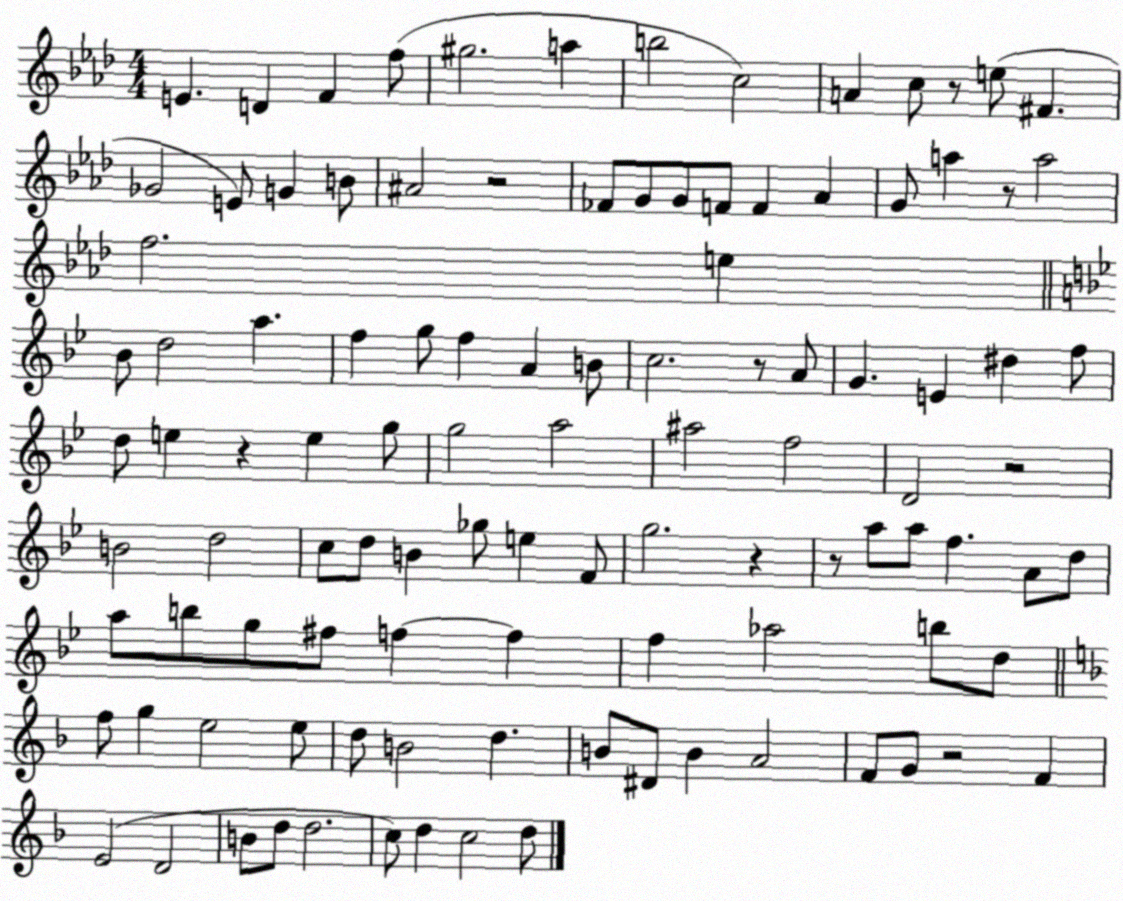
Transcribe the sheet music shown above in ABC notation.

X:1
T:
M:4/4
L:1/8
K:Ab
=E3 =D2 F2 (f | ^g6 =a2 | =b4 c4) | =A2 c z (=e ^F3 |
_G4 =E) =G2 =B | ^A4 z4 | _F G G =F =F2 A2 | G =a2 z =a4 |
f6 =e2 ||
K:Bb
B d4 a3 | f2 g f2 A2 =B | c6 z A | G3 =E2 ^d2 f |
d =e2 z2 =e2 g | g4 a4 | ^a4 f4 | D4 z4 |
=B4 d4 | c d =B2 _g =e2 F | g6 z2 | z a a f3 A d |
a =b g ^f =f2- =f2 | f2 _a4 =b d ||
K:F
f g2 e4 e | d =B4 d3 | =B ^D =B2 A4 | F G z4 F2 |
(E4 D4 | =B d d6 | c) d2 c4 d |]